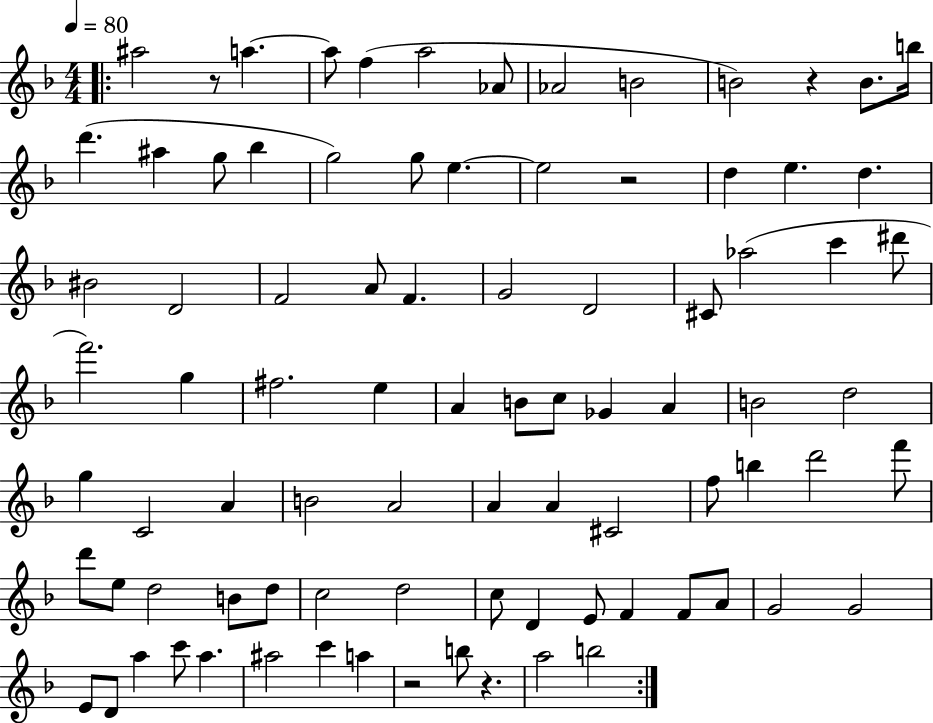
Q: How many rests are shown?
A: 5